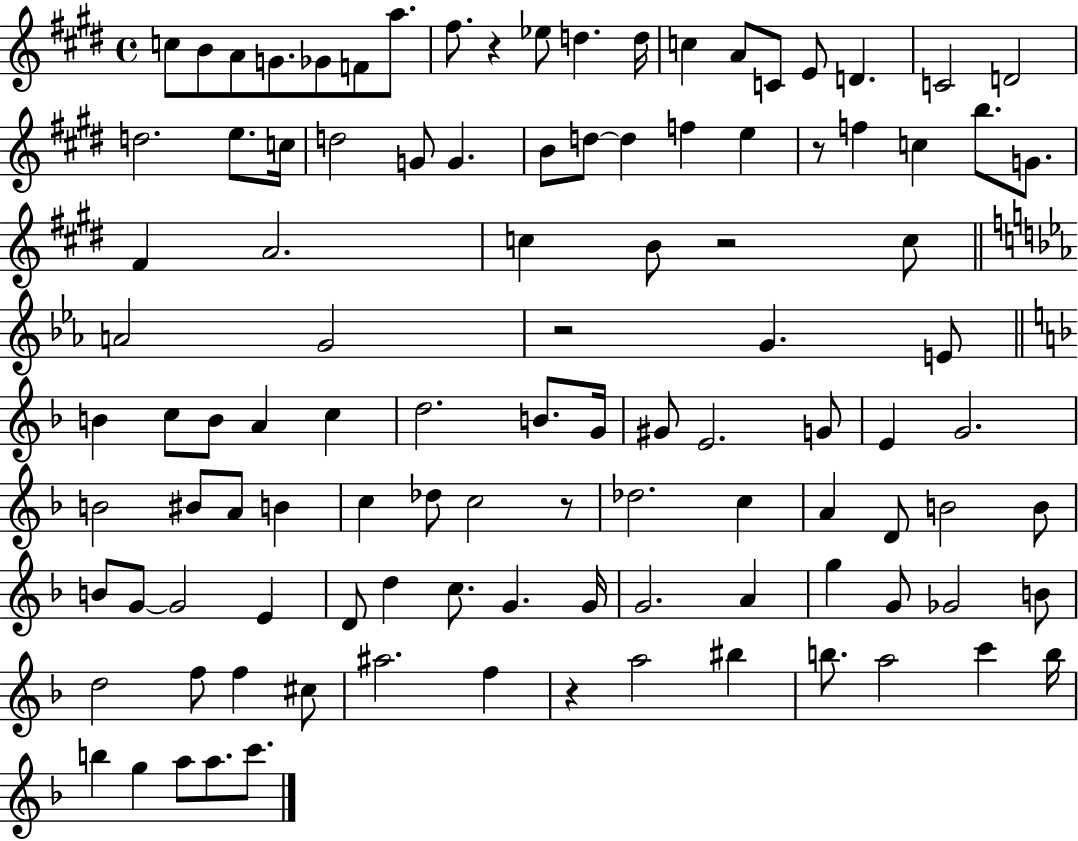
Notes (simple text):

C5/e B4/e A4/e G4/e. Gb4/e F4/e A5/e. F#5/e. R/q Eb5/e D5/q. D5/s C5/q A4/e C4/e E4/e D4/q. C4/h D4/h D5/h. E5/e. C5/s D5/h G4/e G4/q. B4/e D5/e D5/q F5/q E5/q R/e F5/q C5/q B5/e. G4/e. F#4/q A4/h. C5/q B4/e R/h C5/e A4/h G4/h R/h G4/q. E4/e B4/q C5/e B4/e A4/q C5/q D5/h. B4/e. G4/s G#4/e E4/h. G4/e E4/q G4/h. B4/h B#4/e A4/e B4/q C5/q Db5/e C5/h R/e Db5/h. C5/q A4/q D4/e B4/h B4/e B4/e G4/e G4/h E4/q D4/e D5/q C5/e. G4/q. G4/s G4/h. A4/q G5/q G4/e Gb4/h B4/e D5/h F5/e F5/q C#5/e A#5/h. F5/q R/q A5/h B#5/q B5/e. A5/h C6/q B5/s B5/q G5/q A5/e A5/e. C6/e.